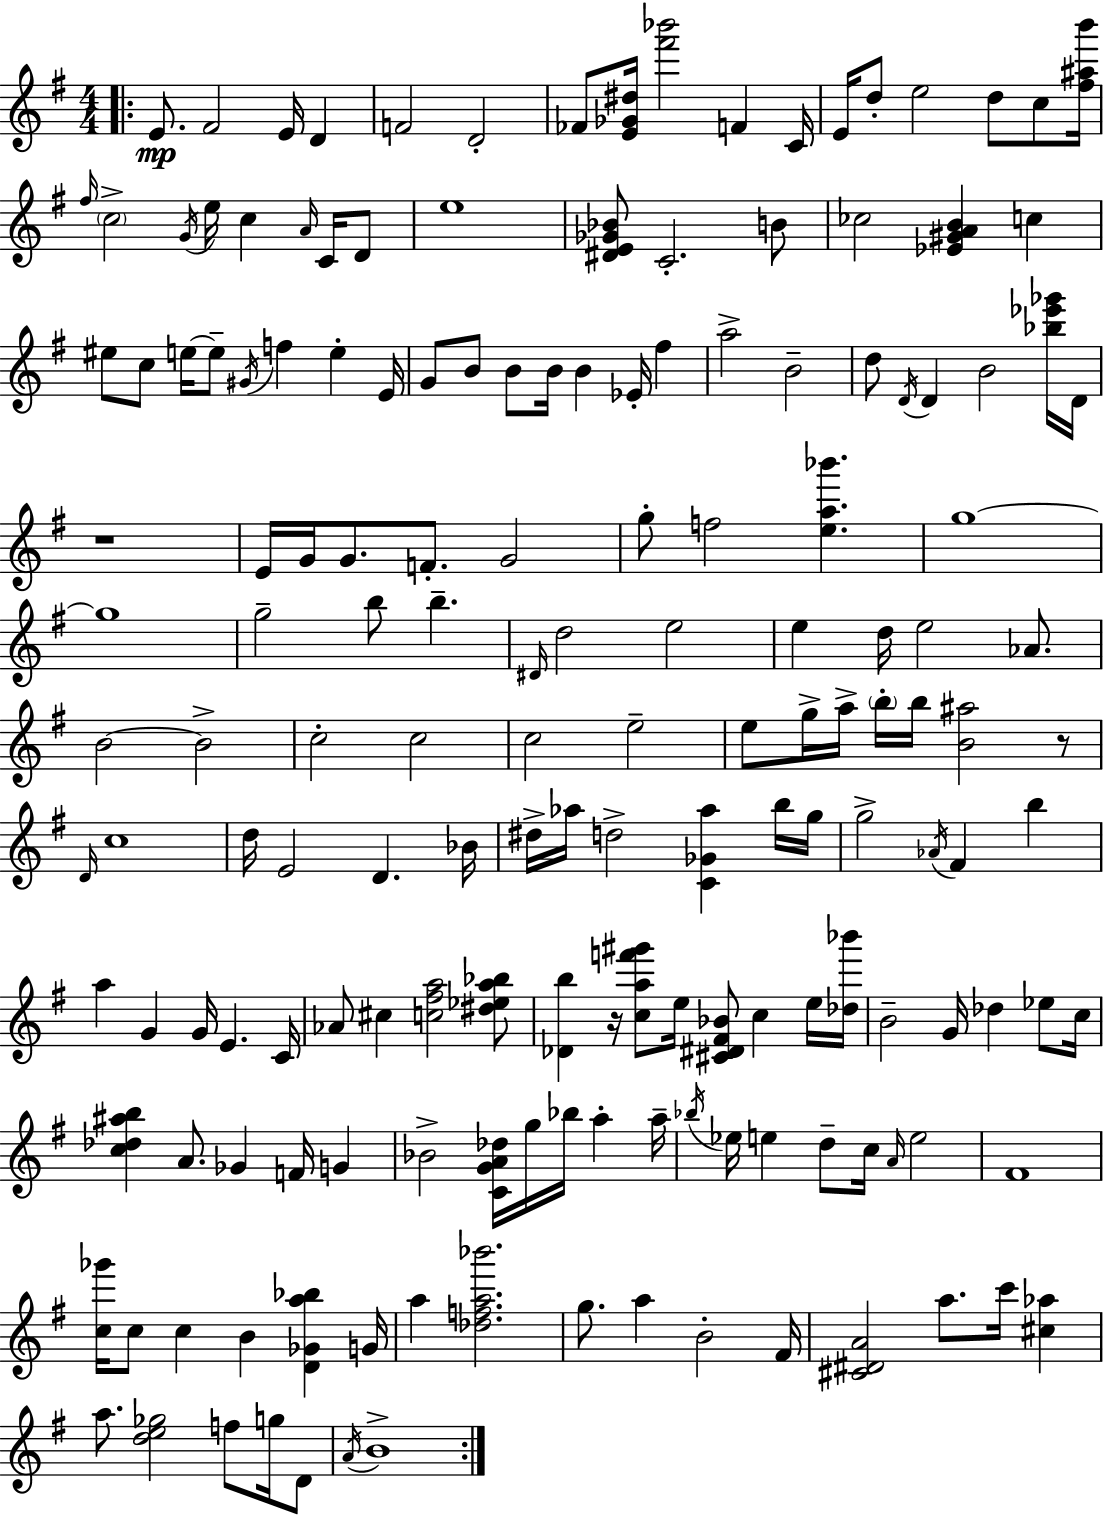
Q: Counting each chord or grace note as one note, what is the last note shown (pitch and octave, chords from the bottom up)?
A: B4